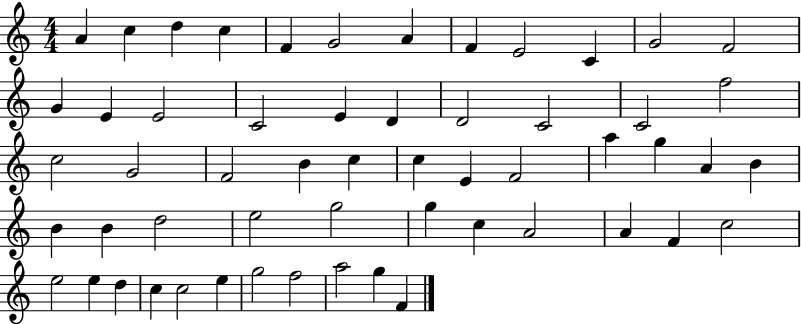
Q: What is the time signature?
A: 4/4